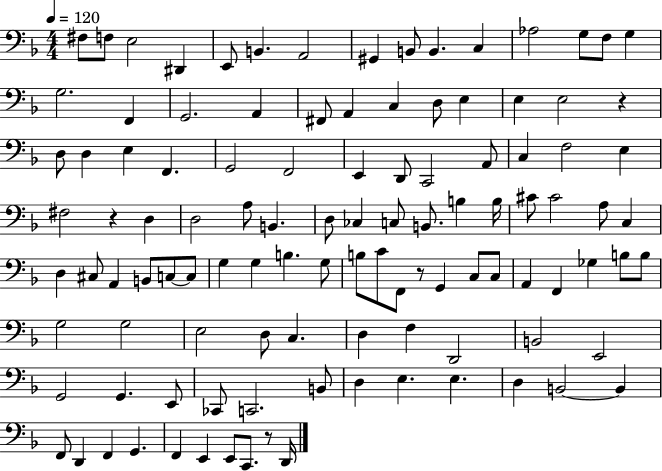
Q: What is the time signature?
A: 4/4